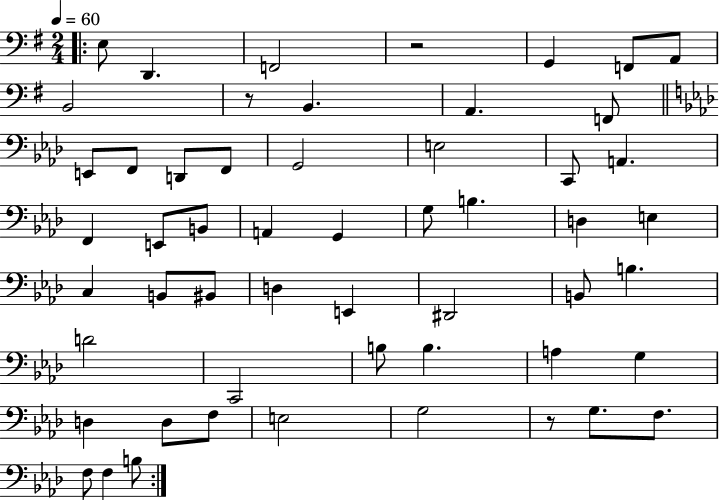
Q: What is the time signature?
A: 2/4